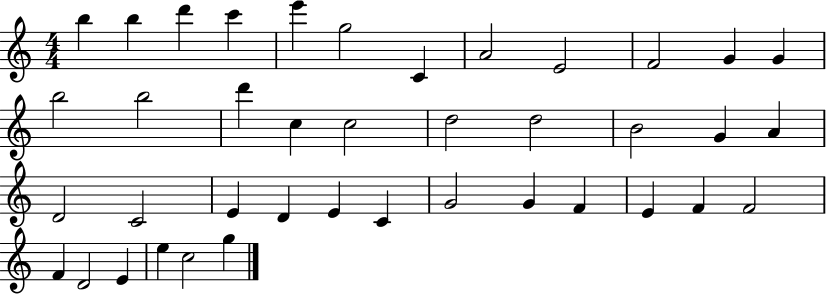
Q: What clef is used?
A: treble